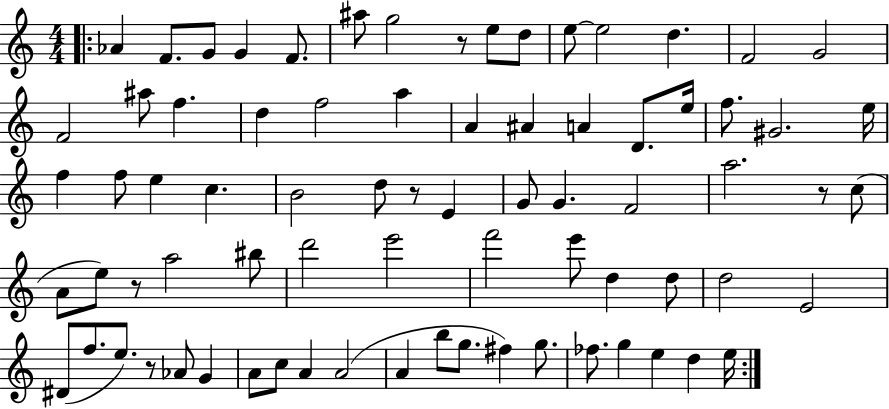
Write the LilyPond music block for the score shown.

{
  \clef treble
  \numericTimeSignature
  \time 4/4
  \key c \major
  \repeat volta 2 { \bar ".|:" aes'4 f'8. g'8 g'4 f'8. | ais''8 g''2 r8 e''8 d''8 | e''8~ e''2 d''4. | f'2 g'2 | \break f'2 ais''8 f''4. | d''4 f''2 a''4 | a'4 ais'4 a'4 d'8. e''16 | f''8. gis'2. e''16 | \break f''4 f''8 e''4 c''4. | b'2 d''8 r8 e'4 | g'8 g'4. f'2 | a''2. r8 c''8( | \break a'8 e''8) r8 a''2 bis''8 | d'''2 e'''2 | f'''2 e'''8 d''4 d''8 | d''2 e'2 | \break dis'8( f''8. e''8.) r8 aes'8 g'4 | a'8 c''8 a'4 a'2( | a'4 b''8 g''8. fis''4) g''8. | fes''8. g''4 e''4 d''4 e''16 | \break }
}